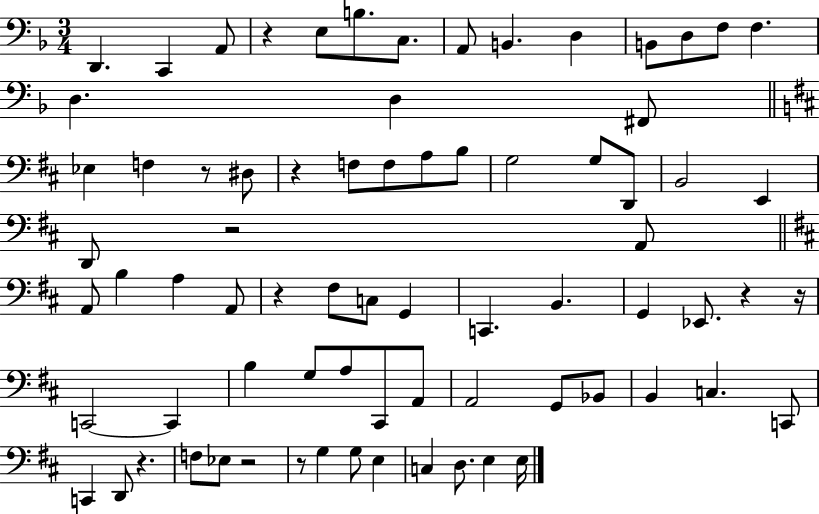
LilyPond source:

{
  \clef bass
  \numericTimeSignature
  \time 3/4
  \key f \major
  d,4. c,4 a,8 | r4 e8 b8. c8. | a,8 b,4. d4 | b,8 d8 f8 f4. | \break d4. d4 fis,8 | \bar "||" \break \key d \major ees4 f4 r8 dis8 | r4 f8 f8 a8 b8 | g2 g8 d,8 | b,2 e,4 | \break d,8 r2 a,8 | \bar "||" \break \key b \minor a,8 b4 a4 a,8 | r4 fis8 c8 g,4 | c,4. b,4. | g,4 ees,8. r4 r16 | \break c,2~ c,4 | b4 g8 a8 cis,8 a,8 | a,2 g,8 bes,8 | b,4 c4. c,8 | \break c,4 d,8 r4. | f8 ees8 r2 | r8 g4 g8 e4 | c4 d8. e4 e16 | \break \bar "|."
}